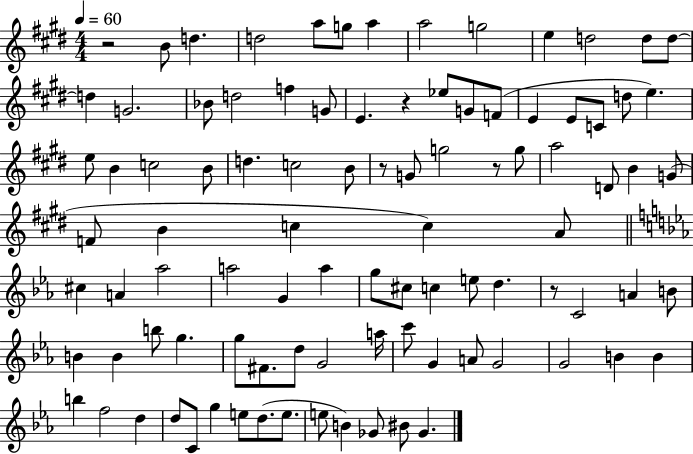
X:1
T:
M:4/4
L:1/8
Q:1/4=60
K:E
z4 B =d3 | =d4 a =g a2 | a4 =g4 | e2 =d4 =d =d- |
=d2 =G6 | _B =d4 =f2 =G | E3 z2 _e =G (=F | E2 E =C =d e3) |
e B2 =c4 B | =d3 =c4 B | z =G =g4 z =g | a4 =D B2 (=G |
=F B2 =c2 =c2) A ||
K:Cm
^c2 =A2 _a4 | =a4 G2 =a2 | g ^c =c2 =e d3 | z C4 =A2 =B |
=B2 =B2 =b g3 | g ^F3/2 d G4 =a/2 | c' G2 =A G4 | G4 =B2 =B2 |
=b2 f4 d2 | d C g2 =e (d3/2 =e3/2 | =e =B2) _G ^B _G3 |]